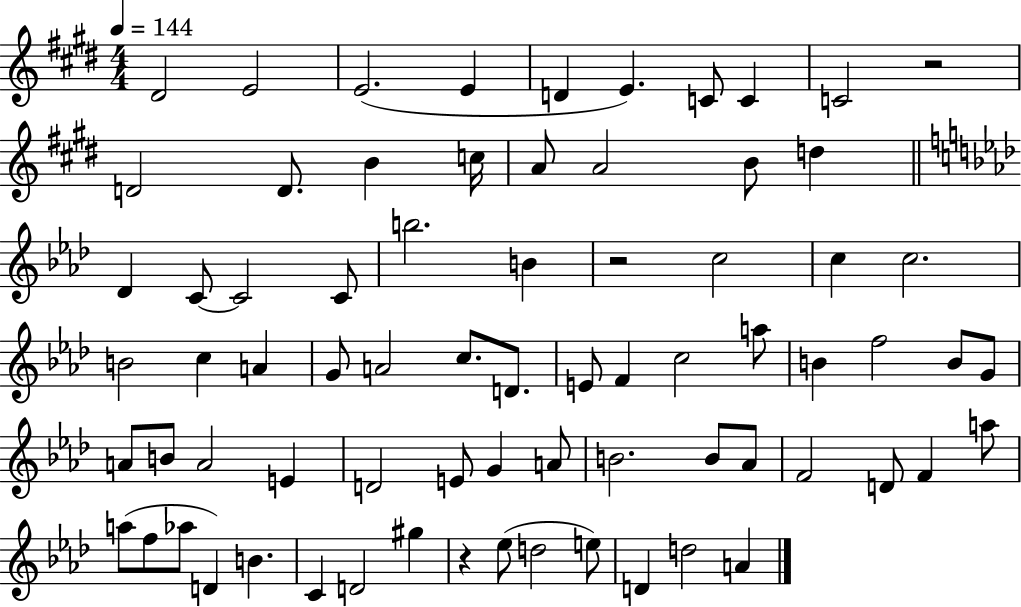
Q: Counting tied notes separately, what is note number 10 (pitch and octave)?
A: D4